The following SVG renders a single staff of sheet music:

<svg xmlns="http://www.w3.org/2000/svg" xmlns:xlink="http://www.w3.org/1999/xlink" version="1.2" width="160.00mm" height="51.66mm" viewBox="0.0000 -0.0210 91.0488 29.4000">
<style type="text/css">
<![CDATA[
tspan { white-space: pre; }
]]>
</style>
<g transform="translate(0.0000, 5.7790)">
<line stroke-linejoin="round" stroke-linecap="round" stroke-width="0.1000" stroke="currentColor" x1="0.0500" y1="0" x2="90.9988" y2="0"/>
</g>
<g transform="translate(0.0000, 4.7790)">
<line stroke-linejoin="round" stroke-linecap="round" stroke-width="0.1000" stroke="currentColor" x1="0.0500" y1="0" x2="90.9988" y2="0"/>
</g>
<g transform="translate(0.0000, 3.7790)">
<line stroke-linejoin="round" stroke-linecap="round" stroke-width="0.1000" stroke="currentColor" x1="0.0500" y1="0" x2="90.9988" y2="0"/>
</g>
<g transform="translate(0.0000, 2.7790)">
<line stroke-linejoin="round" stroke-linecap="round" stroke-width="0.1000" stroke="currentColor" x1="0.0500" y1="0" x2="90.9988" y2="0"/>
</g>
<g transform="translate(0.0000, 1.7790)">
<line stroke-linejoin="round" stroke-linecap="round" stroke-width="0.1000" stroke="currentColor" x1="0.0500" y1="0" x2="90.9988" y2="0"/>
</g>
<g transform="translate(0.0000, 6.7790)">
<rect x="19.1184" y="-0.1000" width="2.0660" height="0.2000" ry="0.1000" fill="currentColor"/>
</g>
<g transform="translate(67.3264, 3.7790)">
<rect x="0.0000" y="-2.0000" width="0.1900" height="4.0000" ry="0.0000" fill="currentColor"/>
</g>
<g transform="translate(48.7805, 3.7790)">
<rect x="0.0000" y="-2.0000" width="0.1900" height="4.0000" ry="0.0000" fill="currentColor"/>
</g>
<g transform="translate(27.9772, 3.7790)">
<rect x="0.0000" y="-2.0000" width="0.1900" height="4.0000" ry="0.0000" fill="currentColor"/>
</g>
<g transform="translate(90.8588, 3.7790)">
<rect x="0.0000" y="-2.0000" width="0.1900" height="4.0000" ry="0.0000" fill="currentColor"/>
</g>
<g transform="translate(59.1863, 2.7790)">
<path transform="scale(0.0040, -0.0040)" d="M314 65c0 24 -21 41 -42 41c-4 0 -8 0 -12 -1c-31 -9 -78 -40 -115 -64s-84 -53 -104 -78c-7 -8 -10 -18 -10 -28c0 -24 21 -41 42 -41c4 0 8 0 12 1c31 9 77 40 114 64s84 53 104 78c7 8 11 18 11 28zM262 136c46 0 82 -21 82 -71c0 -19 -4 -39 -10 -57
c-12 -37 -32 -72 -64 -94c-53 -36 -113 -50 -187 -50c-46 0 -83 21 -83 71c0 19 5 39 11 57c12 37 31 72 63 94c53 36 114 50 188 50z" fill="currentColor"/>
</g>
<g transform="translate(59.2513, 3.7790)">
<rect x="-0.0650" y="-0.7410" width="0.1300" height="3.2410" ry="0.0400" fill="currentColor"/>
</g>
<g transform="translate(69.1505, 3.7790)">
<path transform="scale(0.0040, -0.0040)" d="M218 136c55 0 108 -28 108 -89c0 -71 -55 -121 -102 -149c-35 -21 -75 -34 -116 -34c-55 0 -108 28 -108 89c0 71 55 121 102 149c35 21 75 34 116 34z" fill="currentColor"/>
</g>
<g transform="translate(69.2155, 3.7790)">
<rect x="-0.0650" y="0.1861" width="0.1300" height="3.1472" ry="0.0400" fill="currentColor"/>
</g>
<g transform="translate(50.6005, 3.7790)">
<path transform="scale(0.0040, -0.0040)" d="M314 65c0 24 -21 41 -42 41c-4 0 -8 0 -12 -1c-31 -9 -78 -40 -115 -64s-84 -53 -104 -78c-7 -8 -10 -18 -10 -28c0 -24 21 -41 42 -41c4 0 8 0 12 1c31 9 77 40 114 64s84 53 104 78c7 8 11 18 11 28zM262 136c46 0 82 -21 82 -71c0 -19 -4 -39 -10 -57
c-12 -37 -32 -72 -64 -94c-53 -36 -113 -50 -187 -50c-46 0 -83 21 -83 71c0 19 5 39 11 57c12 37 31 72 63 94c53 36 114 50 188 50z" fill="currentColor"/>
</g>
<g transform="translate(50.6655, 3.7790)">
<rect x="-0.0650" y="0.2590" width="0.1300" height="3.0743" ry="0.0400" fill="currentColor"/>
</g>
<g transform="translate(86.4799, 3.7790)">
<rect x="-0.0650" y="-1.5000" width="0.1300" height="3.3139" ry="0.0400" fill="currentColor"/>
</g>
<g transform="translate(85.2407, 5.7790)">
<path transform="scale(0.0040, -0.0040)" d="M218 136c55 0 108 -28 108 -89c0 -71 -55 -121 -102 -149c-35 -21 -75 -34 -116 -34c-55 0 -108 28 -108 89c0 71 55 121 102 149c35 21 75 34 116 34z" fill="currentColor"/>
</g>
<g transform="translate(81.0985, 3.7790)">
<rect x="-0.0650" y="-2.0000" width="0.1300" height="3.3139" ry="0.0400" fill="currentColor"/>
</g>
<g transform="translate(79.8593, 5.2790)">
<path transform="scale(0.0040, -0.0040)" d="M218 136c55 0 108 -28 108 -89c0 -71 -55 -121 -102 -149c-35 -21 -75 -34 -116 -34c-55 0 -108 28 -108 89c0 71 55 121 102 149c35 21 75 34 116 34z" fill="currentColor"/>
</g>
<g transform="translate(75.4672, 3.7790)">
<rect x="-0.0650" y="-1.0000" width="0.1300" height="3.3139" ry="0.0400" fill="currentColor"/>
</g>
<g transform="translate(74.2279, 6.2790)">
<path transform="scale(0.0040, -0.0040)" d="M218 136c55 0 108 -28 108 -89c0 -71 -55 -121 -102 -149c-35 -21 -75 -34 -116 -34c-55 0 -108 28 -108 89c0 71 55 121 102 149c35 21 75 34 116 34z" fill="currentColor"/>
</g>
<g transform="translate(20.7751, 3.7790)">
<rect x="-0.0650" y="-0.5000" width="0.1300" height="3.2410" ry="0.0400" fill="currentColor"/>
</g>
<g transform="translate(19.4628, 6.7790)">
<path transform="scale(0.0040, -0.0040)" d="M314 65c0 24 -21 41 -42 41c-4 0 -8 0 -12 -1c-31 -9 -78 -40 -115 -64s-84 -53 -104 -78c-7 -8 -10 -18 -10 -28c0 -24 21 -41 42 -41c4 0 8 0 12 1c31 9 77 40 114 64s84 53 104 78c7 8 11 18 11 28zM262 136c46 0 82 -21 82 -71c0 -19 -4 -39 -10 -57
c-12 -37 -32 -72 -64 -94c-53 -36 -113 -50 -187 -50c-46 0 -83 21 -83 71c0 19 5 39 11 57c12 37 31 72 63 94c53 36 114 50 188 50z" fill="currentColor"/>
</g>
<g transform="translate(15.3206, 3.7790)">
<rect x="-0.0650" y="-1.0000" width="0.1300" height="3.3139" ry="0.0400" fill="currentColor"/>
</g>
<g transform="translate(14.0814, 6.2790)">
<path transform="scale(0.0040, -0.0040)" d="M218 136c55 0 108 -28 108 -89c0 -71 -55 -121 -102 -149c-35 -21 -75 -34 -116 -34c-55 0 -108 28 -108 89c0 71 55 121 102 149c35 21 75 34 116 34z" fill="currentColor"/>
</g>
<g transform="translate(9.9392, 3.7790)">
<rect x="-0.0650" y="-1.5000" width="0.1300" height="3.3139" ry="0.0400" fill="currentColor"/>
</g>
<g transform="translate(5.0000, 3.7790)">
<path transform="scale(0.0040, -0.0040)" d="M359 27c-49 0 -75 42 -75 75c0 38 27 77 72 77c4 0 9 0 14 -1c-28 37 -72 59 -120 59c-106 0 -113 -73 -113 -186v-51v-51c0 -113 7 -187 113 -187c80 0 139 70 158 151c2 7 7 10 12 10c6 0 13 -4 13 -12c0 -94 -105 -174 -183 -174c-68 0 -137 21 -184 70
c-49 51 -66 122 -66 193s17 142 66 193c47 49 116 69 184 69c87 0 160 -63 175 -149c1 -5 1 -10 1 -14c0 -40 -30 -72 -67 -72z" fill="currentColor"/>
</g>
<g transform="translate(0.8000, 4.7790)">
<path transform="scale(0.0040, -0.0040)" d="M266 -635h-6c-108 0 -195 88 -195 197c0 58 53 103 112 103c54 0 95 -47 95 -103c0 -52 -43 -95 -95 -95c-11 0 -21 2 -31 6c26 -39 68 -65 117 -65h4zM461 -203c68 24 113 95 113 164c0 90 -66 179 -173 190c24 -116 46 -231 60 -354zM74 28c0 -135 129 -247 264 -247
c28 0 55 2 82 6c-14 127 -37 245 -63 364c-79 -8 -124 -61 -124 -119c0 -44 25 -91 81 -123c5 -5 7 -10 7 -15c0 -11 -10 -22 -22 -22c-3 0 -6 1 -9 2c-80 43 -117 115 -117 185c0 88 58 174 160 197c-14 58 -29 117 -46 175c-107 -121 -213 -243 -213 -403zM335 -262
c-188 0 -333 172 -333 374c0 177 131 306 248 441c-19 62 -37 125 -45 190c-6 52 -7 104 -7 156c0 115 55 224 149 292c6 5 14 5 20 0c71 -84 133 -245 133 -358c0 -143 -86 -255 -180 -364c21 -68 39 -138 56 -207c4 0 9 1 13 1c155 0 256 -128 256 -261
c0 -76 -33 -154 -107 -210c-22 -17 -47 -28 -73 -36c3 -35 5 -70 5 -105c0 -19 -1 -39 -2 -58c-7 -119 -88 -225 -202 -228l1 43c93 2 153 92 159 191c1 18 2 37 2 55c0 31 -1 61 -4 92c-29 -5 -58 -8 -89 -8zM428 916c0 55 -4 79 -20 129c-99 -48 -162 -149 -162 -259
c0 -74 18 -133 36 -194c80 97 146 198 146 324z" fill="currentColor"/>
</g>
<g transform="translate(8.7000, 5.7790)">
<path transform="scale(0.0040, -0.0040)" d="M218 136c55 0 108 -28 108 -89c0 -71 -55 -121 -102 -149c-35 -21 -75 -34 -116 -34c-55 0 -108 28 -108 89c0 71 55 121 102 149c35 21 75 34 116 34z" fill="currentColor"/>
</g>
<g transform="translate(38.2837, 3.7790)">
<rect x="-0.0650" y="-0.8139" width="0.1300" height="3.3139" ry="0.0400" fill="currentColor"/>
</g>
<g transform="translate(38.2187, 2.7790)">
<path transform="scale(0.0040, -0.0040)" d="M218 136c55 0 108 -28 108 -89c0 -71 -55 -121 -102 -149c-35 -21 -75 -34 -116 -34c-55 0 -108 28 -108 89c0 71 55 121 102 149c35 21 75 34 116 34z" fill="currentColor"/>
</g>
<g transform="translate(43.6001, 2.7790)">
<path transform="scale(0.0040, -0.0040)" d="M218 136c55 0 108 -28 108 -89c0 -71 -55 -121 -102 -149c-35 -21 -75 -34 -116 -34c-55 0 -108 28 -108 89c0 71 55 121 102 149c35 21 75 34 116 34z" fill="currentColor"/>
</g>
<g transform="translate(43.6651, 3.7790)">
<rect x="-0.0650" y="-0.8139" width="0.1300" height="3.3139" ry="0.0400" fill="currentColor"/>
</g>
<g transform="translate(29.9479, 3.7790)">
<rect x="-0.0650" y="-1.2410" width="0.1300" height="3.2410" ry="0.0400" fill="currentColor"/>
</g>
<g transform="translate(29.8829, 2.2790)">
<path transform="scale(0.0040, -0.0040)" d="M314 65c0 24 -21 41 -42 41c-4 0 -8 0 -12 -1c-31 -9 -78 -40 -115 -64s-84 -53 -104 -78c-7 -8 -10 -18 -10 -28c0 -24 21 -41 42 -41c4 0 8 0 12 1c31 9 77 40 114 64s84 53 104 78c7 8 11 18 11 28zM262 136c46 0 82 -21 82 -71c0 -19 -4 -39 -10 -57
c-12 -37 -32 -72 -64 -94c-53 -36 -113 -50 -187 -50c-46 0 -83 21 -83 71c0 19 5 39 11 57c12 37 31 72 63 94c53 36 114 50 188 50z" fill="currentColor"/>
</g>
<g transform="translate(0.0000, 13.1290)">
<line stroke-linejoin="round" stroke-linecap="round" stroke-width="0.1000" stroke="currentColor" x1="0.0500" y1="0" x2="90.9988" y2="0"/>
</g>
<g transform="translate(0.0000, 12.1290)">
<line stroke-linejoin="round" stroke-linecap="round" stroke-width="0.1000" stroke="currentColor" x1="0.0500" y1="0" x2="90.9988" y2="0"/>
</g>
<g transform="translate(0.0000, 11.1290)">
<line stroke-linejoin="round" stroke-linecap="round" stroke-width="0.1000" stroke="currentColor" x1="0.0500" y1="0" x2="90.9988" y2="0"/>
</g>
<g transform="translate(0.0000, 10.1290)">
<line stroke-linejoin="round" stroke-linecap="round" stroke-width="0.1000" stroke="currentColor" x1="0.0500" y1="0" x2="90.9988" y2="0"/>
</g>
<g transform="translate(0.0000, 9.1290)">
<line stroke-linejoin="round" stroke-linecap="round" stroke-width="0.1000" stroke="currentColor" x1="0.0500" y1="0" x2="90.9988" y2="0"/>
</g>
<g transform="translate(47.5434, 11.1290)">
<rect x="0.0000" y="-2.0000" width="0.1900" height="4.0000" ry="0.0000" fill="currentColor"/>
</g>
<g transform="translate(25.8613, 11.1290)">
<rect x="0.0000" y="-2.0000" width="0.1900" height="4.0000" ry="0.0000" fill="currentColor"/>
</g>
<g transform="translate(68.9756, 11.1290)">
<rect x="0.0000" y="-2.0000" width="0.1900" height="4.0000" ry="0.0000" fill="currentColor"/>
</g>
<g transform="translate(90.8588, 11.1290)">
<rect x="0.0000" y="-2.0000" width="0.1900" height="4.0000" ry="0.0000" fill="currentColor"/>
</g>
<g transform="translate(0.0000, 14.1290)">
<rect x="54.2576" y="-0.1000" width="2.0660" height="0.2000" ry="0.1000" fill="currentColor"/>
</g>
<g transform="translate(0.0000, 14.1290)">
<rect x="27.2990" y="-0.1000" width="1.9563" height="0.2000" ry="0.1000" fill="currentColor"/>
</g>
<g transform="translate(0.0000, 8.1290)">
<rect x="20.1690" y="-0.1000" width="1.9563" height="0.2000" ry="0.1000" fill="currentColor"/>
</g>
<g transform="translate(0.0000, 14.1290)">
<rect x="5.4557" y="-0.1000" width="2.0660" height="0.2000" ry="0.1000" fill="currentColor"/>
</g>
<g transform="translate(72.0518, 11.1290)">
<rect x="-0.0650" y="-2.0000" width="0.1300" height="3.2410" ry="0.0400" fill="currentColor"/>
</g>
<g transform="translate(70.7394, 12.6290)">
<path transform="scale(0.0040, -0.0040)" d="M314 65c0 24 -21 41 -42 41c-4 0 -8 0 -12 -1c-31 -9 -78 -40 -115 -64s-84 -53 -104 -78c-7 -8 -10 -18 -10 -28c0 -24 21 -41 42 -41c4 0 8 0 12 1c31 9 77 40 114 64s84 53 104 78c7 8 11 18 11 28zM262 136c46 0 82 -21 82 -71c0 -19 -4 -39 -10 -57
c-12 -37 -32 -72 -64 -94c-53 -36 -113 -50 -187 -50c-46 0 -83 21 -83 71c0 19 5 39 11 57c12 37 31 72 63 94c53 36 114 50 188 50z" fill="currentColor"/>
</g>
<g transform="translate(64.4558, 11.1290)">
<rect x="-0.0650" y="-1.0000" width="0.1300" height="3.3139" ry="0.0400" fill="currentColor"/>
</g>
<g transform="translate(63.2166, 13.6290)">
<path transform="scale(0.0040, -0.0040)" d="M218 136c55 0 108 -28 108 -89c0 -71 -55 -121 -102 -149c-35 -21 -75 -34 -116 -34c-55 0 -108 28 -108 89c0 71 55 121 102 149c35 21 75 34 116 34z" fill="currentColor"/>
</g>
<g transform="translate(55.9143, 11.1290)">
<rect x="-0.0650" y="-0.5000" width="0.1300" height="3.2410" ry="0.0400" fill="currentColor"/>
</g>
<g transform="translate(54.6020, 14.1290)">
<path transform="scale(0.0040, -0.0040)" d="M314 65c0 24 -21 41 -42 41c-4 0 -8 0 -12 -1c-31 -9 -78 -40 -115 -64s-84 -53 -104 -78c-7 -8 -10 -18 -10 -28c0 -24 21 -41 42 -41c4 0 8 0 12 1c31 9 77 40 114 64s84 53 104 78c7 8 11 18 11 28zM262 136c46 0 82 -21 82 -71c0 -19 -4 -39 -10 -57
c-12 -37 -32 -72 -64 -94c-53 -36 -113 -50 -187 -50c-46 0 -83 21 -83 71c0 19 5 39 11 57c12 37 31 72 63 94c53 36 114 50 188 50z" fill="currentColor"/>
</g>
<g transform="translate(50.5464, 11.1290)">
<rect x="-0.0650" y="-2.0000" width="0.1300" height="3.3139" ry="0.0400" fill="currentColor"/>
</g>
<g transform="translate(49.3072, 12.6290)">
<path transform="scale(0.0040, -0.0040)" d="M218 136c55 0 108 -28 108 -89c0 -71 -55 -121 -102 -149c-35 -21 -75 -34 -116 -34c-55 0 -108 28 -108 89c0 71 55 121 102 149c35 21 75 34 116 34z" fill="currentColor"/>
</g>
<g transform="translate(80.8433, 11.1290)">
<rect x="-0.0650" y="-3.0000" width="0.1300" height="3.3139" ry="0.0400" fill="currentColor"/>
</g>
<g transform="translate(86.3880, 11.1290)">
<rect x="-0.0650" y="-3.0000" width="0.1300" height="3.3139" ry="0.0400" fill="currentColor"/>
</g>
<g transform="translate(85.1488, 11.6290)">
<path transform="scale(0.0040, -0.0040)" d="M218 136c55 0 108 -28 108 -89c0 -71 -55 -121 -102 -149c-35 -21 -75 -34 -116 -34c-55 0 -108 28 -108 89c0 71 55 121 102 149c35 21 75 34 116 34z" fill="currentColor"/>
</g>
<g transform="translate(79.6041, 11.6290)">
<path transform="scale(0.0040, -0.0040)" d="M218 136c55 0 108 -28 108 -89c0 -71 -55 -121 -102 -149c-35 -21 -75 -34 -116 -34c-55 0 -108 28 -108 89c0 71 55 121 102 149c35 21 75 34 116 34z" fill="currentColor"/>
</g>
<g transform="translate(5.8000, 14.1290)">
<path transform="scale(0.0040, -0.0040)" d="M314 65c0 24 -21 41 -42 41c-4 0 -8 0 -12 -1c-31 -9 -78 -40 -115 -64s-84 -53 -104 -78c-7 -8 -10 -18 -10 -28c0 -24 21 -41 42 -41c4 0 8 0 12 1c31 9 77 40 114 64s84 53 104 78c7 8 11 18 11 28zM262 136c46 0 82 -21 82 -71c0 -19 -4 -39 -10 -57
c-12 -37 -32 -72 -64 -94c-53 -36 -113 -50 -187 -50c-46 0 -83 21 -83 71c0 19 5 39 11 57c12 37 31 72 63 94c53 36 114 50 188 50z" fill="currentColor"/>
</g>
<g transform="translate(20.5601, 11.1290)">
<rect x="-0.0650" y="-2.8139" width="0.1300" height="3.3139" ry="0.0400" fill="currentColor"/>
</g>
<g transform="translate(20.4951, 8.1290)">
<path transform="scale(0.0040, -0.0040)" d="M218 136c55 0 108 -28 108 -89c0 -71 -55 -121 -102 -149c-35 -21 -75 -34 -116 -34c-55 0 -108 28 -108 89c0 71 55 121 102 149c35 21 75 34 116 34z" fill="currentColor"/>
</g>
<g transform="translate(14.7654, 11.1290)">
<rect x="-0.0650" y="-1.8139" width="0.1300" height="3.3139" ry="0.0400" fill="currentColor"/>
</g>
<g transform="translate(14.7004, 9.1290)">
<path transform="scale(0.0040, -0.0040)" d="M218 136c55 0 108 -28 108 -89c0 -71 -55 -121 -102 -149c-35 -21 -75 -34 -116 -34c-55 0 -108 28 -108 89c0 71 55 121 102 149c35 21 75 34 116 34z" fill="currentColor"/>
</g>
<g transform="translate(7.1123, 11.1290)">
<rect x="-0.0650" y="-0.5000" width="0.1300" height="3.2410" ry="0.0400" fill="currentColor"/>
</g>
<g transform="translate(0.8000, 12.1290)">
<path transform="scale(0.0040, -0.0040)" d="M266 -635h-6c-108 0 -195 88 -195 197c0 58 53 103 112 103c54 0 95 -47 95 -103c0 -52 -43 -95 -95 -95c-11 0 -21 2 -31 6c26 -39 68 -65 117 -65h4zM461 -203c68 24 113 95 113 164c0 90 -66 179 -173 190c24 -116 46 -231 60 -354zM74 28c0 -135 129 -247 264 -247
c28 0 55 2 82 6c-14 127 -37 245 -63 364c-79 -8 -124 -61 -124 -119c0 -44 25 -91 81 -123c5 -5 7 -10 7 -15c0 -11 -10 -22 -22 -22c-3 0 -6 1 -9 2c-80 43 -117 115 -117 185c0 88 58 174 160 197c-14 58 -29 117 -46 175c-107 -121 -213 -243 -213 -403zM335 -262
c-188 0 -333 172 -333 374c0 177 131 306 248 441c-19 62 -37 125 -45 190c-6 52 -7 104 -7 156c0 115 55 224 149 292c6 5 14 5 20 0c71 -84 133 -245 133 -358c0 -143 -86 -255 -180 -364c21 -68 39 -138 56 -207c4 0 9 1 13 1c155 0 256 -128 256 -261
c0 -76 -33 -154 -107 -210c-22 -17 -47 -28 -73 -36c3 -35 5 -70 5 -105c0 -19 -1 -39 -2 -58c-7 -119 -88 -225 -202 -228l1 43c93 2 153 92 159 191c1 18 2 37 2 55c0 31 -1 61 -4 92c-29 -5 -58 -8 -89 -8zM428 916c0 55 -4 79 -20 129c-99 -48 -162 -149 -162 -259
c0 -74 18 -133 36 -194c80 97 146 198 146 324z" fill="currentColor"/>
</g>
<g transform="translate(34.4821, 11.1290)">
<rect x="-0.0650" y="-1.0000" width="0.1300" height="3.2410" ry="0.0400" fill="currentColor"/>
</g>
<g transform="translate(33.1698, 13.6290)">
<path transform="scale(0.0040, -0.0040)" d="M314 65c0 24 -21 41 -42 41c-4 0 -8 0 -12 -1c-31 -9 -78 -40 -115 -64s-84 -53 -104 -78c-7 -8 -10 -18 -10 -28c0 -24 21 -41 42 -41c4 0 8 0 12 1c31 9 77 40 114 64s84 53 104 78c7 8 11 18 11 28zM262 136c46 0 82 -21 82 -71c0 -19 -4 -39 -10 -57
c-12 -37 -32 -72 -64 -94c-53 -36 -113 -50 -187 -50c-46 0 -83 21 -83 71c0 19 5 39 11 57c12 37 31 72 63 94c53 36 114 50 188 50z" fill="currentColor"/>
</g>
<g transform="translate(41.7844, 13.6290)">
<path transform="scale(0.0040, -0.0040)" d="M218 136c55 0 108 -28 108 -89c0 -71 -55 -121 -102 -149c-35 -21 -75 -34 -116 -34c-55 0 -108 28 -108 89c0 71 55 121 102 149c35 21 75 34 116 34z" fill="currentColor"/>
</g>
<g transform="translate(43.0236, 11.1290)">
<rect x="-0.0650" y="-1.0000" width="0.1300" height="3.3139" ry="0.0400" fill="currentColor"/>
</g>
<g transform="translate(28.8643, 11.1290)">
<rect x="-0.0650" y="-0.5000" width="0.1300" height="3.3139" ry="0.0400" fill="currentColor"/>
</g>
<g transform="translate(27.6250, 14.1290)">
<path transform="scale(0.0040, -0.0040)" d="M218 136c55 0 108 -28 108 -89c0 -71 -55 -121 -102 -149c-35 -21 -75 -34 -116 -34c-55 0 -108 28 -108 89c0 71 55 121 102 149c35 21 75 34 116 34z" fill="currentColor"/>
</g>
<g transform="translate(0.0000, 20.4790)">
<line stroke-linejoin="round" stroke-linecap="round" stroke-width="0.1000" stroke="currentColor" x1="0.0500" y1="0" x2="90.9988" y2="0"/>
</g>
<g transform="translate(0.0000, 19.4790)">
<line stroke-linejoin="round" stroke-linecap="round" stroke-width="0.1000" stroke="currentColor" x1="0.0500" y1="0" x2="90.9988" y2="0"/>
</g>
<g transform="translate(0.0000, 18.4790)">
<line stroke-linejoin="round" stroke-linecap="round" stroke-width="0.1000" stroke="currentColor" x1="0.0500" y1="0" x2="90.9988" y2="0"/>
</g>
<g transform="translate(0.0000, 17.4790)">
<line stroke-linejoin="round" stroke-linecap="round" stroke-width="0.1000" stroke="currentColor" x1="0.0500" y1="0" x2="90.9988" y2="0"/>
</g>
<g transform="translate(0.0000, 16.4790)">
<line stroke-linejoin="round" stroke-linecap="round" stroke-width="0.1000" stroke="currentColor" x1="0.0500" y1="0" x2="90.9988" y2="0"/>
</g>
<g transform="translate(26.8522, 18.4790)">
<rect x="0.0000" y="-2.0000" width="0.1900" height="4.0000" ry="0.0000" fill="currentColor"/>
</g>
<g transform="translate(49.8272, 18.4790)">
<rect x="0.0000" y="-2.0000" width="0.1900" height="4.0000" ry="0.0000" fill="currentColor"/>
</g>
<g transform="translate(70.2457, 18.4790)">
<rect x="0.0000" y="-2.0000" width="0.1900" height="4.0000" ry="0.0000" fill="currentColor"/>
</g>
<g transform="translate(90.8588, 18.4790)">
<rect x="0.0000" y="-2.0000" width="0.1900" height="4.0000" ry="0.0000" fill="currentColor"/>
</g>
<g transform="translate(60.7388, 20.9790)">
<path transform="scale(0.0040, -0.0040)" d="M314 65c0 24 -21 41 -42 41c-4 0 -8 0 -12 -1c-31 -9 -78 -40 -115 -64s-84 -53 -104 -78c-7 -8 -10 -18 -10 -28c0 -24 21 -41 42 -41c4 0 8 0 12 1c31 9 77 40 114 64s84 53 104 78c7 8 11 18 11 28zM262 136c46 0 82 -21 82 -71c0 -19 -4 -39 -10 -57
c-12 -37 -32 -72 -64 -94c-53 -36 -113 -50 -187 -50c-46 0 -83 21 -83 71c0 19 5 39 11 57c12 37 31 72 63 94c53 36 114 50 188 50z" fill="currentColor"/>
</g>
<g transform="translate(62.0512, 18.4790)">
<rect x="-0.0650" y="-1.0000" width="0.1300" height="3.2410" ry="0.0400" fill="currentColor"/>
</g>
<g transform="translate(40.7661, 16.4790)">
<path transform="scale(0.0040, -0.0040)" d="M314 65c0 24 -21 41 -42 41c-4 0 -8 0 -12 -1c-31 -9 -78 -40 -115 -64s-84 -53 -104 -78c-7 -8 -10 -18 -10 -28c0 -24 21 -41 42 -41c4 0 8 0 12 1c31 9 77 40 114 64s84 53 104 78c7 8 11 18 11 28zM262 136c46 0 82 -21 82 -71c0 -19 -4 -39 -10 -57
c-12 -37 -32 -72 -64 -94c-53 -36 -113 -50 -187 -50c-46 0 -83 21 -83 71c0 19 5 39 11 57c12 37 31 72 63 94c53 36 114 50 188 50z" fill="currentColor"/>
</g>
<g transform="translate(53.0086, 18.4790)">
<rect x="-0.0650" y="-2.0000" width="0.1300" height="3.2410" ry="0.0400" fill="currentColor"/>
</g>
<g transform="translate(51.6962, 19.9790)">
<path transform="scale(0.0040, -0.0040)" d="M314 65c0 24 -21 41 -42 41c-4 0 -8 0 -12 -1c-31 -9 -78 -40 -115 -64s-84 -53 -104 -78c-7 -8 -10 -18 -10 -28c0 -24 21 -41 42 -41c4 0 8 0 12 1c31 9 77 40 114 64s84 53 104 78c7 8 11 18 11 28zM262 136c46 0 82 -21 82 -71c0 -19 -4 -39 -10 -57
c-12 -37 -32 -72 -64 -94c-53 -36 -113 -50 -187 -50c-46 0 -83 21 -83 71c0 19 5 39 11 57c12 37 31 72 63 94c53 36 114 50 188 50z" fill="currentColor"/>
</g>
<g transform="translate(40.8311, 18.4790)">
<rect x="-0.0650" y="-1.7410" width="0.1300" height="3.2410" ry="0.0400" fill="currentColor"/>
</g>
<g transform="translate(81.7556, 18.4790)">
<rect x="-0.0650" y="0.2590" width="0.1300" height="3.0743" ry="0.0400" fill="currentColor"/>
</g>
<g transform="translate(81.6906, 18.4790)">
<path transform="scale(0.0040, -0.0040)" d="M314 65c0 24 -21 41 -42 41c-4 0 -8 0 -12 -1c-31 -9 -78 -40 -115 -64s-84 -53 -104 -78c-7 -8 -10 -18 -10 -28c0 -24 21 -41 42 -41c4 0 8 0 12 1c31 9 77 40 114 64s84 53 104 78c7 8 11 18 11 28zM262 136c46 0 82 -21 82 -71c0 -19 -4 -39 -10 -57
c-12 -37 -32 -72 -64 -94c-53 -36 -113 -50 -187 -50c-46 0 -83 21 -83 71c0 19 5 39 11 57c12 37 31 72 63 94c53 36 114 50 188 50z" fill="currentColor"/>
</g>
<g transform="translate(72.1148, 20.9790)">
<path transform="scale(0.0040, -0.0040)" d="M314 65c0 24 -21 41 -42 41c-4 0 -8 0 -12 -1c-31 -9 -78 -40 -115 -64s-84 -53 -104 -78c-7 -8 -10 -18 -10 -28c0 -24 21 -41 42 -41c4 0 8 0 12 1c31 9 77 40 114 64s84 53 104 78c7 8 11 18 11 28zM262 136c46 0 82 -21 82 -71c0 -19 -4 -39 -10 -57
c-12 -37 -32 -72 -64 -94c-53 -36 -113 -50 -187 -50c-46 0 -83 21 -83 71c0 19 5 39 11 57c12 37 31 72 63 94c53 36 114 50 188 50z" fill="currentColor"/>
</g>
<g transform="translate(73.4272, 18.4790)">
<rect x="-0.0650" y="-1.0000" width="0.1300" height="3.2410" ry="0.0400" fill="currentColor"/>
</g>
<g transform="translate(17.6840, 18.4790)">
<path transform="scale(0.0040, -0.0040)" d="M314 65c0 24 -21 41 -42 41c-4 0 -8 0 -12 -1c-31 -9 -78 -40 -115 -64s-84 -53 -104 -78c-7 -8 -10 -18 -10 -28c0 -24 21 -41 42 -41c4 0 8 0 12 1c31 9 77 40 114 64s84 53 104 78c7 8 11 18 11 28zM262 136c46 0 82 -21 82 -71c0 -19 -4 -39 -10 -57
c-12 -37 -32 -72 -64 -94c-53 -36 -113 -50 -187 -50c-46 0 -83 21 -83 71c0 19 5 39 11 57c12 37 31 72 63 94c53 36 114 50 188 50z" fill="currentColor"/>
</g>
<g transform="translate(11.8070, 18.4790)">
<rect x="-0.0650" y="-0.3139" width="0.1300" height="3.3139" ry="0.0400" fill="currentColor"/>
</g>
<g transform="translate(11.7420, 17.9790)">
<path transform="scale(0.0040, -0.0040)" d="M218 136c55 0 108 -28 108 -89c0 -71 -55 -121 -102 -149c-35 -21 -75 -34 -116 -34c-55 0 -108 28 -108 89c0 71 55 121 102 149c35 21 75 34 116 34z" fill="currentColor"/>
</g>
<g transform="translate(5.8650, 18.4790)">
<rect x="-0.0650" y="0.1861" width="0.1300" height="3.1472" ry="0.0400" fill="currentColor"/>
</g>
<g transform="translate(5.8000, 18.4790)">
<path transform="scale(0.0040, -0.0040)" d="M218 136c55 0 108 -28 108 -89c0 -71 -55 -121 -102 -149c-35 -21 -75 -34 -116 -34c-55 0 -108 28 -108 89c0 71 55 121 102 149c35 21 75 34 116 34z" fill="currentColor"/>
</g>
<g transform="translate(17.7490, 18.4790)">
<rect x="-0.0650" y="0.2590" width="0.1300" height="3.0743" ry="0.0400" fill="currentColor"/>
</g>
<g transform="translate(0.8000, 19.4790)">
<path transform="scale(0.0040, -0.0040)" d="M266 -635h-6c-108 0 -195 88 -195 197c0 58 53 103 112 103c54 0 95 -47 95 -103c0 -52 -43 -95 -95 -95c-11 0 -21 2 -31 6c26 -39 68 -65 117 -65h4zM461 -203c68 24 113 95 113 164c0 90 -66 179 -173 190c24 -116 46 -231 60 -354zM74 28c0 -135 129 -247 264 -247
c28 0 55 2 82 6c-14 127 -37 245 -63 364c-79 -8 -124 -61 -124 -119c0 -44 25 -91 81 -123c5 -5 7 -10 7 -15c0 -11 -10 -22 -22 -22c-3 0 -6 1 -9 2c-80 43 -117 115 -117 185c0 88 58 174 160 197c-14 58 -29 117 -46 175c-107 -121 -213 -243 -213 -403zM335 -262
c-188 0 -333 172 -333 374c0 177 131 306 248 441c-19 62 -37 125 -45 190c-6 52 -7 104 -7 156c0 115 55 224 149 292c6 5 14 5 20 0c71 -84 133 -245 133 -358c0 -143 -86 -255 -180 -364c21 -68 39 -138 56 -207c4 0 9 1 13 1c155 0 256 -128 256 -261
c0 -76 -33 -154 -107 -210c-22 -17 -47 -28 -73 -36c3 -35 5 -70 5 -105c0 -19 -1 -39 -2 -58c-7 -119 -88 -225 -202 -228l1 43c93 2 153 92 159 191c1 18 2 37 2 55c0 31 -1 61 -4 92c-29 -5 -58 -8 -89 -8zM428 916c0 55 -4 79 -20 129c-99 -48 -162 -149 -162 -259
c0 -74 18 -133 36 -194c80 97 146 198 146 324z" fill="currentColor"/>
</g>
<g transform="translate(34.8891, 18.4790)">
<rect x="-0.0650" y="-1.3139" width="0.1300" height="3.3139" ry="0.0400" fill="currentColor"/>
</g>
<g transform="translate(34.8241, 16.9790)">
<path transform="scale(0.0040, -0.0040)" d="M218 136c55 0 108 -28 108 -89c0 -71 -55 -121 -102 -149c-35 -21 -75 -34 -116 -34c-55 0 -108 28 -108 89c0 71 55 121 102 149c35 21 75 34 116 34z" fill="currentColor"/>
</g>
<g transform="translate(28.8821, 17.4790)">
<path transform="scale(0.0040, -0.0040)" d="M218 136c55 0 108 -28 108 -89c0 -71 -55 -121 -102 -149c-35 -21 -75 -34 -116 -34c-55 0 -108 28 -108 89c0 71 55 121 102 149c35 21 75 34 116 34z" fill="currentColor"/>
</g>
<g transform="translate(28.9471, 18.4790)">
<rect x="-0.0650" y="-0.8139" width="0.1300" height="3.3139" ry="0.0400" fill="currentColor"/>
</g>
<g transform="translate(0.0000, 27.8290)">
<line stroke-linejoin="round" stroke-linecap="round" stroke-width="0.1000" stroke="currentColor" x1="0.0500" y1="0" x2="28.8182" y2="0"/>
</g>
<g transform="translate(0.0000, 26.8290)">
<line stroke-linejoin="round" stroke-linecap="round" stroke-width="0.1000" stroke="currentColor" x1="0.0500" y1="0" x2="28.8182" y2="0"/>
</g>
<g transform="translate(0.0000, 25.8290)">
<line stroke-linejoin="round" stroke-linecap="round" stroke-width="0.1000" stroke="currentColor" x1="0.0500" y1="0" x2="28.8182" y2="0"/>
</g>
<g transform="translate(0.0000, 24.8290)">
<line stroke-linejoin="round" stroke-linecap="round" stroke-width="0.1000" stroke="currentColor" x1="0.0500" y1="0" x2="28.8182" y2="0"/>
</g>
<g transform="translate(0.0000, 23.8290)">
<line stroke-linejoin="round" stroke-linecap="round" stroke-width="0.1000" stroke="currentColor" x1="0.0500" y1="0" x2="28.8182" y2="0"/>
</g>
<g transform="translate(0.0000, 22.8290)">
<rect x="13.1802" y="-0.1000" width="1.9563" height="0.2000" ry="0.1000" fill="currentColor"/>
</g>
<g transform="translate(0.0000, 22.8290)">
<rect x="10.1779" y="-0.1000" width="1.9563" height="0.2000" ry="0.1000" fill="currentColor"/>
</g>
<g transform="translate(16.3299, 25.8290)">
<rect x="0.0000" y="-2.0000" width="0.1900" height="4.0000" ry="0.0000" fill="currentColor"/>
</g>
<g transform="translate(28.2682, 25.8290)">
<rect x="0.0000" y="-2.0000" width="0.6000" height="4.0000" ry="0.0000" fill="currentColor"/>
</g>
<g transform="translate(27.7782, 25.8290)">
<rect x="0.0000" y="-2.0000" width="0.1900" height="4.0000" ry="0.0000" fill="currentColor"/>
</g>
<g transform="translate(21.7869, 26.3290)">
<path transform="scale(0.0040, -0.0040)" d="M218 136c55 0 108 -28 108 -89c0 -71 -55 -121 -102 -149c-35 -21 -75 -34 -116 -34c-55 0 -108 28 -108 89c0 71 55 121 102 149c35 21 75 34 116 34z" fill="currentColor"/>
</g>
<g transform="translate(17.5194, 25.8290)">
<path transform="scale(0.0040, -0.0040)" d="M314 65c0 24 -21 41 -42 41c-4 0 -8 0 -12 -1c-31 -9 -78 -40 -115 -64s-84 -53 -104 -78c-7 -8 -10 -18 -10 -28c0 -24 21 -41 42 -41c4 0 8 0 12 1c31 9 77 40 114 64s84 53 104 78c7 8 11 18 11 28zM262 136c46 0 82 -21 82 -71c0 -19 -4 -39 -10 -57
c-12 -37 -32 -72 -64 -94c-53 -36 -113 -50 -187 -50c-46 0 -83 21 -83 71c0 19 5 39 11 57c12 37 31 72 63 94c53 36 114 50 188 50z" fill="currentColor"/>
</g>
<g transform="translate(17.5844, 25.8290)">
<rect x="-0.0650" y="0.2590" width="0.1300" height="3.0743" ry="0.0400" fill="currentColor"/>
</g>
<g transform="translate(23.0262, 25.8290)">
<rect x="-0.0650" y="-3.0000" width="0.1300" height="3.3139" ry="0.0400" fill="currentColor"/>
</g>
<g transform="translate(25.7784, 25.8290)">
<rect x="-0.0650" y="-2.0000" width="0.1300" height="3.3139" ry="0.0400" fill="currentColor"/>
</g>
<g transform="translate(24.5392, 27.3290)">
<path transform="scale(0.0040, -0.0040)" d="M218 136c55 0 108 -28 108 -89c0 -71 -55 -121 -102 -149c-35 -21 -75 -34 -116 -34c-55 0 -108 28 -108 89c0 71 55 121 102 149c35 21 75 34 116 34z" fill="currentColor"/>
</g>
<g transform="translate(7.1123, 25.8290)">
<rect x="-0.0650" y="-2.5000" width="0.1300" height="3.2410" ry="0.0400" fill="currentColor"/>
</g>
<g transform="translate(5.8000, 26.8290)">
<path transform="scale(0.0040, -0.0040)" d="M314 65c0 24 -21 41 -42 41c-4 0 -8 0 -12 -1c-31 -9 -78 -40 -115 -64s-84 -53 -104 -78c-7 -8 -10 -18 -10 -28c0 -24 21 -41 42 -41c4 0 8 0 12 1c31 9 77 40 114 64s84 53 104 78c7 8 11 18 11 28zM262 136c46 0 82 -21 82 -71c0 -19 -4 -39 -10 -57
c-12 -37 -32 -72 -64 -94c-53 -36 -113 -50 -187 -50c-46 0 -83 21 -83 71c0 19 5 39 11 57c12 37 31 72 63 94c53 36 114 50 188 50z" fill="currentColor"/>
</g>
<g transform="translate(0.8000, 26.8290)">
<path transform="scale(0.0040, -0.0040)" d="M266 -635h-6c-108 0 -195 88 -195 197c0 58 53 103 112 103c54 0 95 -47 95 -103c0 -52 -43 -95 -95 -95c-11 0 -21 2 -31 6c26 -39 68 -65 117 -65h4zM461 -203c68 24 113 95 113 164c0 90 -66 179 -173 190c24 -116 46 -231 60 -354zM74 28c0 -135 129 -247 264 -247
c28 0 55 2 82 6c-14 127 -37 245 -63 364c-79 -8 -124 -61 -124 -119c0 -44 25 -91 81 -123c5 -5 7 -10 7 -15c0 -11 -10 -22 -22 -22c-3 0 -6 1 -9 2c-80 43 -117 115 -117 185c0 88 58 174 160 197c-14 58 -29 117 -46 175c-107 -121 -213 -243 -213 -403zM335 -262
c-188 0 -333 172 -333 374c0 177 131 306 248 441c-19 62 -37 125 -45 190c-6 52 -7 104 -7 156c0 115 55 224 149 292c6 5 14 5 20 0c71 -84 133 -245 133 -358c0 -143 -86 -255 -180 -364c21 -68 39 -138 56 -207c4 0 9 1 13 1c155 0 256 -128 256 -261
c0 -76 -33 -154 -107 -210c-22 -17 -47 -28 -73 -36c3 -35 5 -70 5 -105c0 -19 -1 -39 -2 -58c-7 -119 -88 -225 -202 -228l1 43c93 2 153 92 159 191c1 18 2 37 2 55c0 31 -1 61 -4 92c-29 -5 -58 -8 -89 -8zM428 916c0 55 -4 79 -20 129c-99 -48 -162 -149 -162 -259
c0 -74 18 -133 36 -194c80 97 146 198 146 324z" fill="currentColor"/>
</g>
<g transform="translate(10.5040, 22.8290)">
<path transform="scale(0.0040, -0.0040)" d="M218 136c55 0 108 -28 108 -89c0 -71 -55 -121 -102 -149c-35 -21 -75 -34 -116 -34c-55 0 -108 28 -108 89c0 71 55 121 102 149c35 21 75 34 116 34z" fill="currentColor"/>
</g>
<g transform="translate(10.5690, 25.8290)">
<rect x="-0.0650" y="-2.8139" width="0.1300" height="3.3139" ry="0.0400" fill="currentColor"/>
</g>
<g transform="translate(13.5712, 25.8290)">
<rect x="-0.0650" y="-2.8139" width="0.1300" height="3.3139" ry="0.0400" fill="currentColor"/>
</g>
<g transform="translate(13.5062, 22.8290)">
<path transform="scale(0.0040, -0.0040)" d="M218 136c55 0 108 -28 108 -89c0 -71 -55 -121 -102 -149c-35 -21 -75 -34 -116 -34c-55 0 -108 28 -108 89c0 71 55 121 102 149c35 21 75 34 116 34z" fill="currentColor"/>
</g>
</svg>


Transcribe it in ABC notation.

X:1
T:
M:C
L:1/8
K:C
E2 D2 C4 | e4 d2 d2 | B4 d4 | B2 D2 F2 E2 |
C4 f2 a2 | C2 D4 D2 | F2 C4 D2 | F4 A2 A2 |
B2 c2 B4 | d2 e2 f4 | F4 D4 | D4 B4 |
G4 a2 a2 | B4 A2 F2 |]